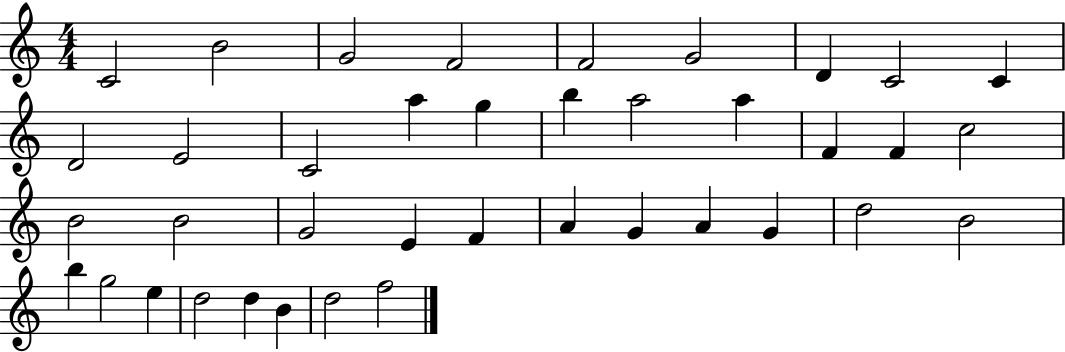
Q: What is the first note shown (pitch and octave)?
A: C4